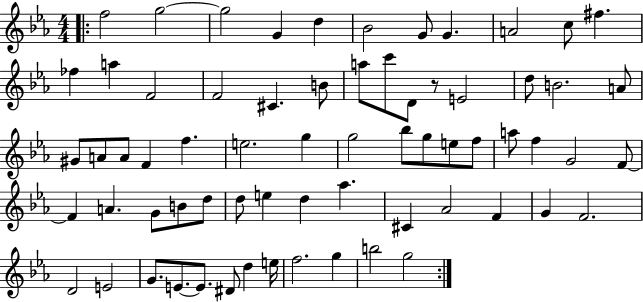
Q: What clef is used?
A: treble